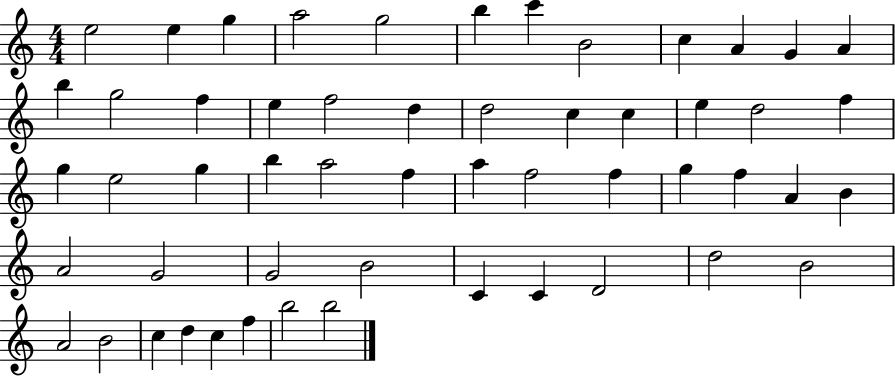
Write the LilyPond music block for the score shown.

{
  \clef treble
  \numericTimeSignature
  \time 4/4
  \key c \major
  e''2 e''4 g''4 | a''2 g''2 | b''4 c'''4 b'2 | c''4 a'4 g'4 a'4 | \break b''4 g''2 f''4 | e''4 f''2 d''4 | d''2 c''4 c''4 | e''4 d''2 f''4 | \break g''4 e''2 g''4 | b''4 a''2 f''4 | a''4 f''2 f''4 | g''4 f''4 a'4 b'4 | \break a'2 g'2 | g'2 b'2 | c'4 c'4 d'2 | d''2 b'2 | \break a'2 b'2 | c''4 d''4 c''4 f''4 | b''2 b''2 | \bar "|."
}